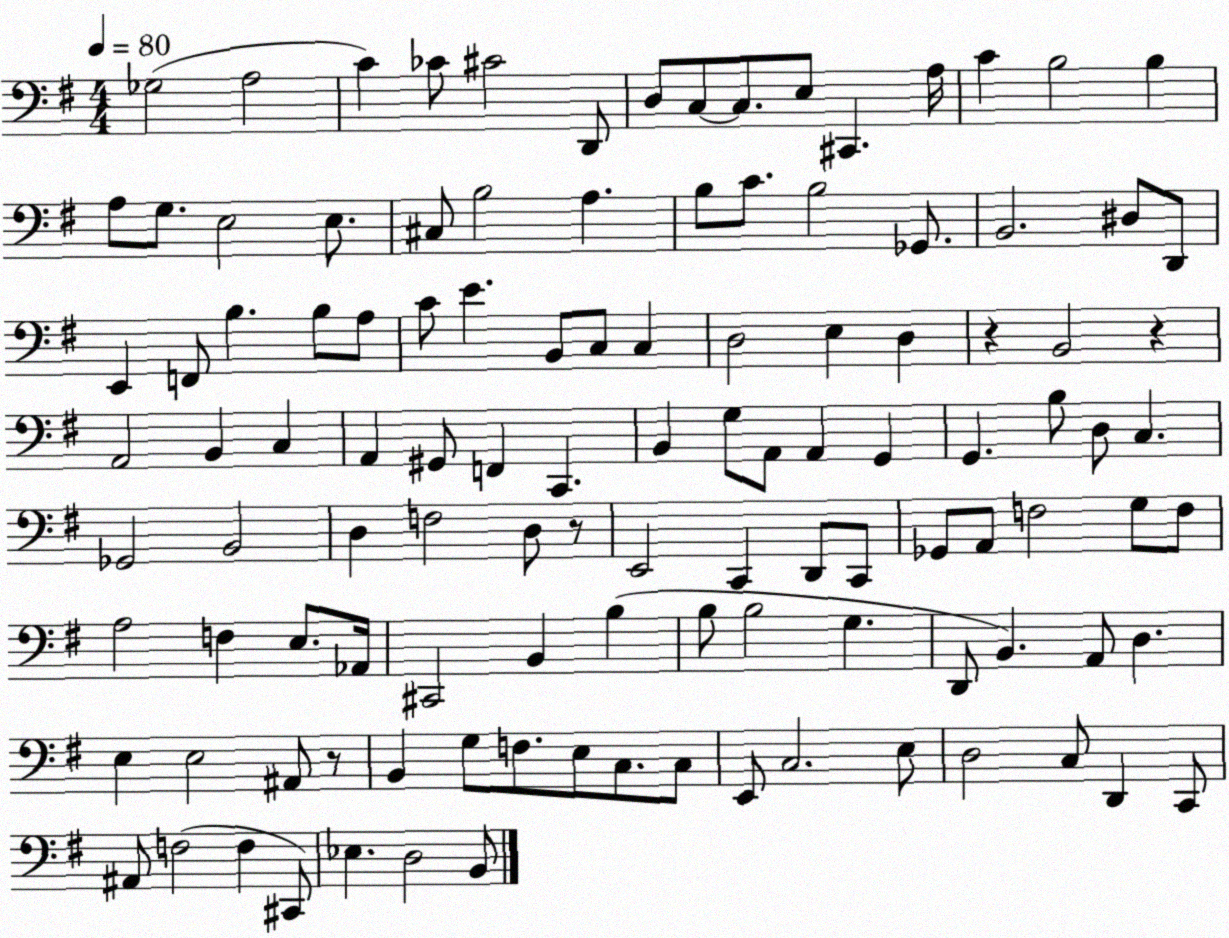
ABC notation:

X:1
T:
M:4/4
L:1/8
Q:1/4=80
K:G clef=bass
(_G,4 A,4 | C2) _C ^C4 D,, | D, C,- C,3/2 E, ^C,,3 A,/2 | C2 B,4 B,2 |
A, G,3/2 E,4 E,3/2 | ^C, B,4 A,3 | B, C3/2 B,4 _G,,3/2 | B,,6 ^D, =D,, |
E,,2 =F,, B,3 B, A, | C E3 B,, C, C,2 | D,4 E,2 D,2 | z2 B,,4 z2 |
A,,4 B,,2 C,2 | A,,2 ^G,, =F,,2 C,,3 | B,,2 G, A,, A,,2 G,,2 | G,,3 B, D, C,3 |
_G,,4 B,,4 | D,2 =F,4 D, z | E,,4 C,,2 D,, C,, | _G,, A,, =F,4 =G, =F, |
A,4 =F,2 E,3/2 _A,,/2 | ^C,,4 B,,2 (B,2 | B, B,4 G,3 | D,, B,,3) A,, D,3 |
E,2 E,4 ^A,, z | B,,2 G, =F,3/2 E, C,3/2 C, | E,, C,6 E, | D,4 C, D,,2 C,, |
^A,, (=F,4 =F,2 ^C,,) | _E,3 D,4 B,, |]